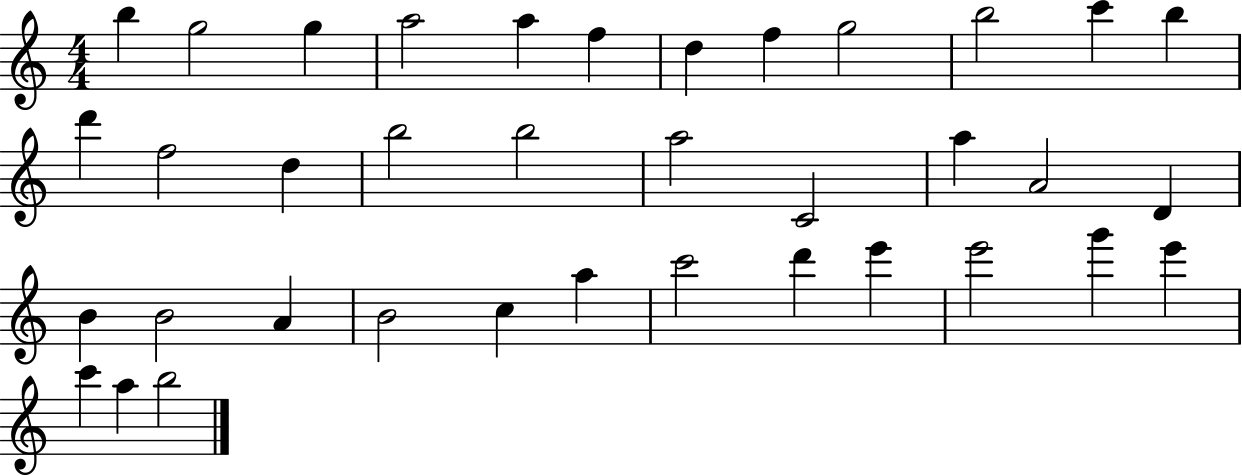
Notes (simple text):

B5/q G5/h G5/q A5/h A5/q F5/q D5/q F5/q G5/h B5/h C6/q B5/q D6/q F5/h D5/q B5/h B5/h A5/h C4/h A5/q A4/h D4/q B4/q B4/h A4/q B4/h C5/q A5/q C6/h D6/q E6/q E6/h G6/q E6/q C6/q A5/q B5/h